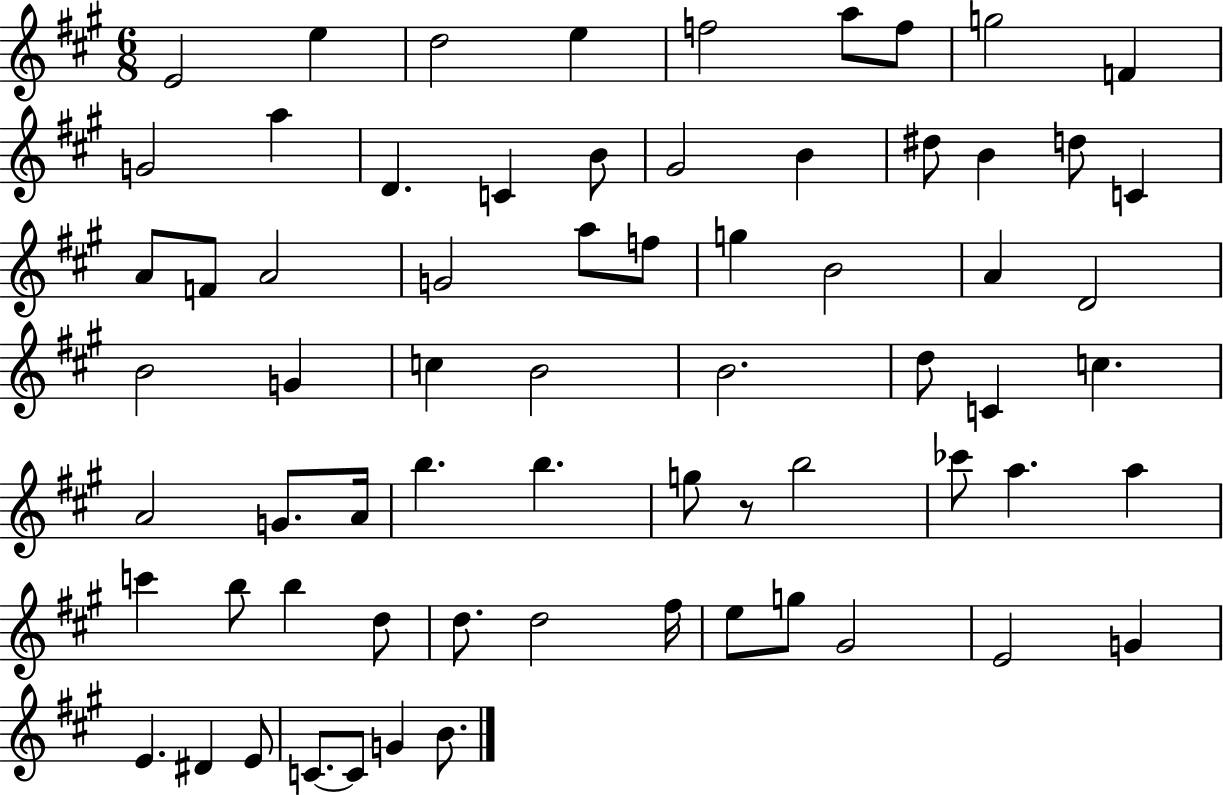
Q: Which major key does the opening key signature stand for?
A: A major